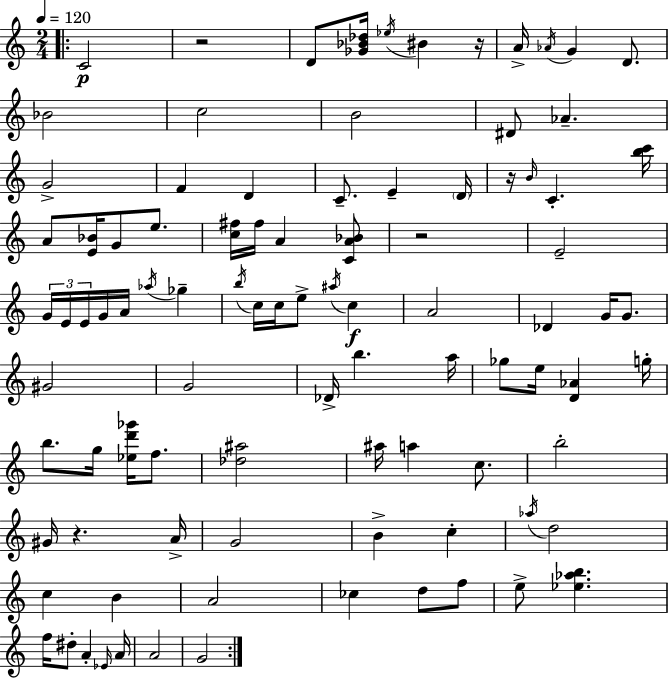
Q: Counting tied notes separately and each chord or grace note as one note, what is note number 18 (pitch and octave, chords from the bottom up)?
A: C4